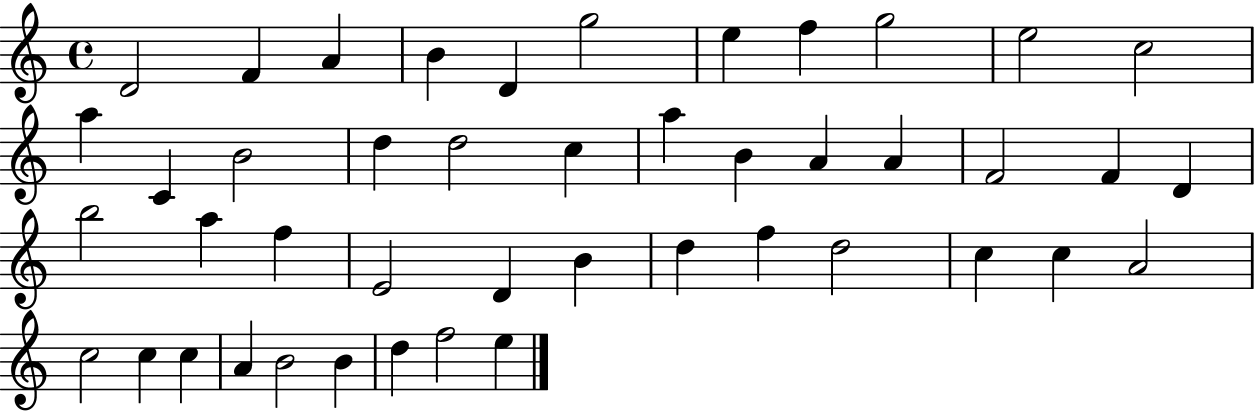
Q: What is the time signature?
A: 4/4